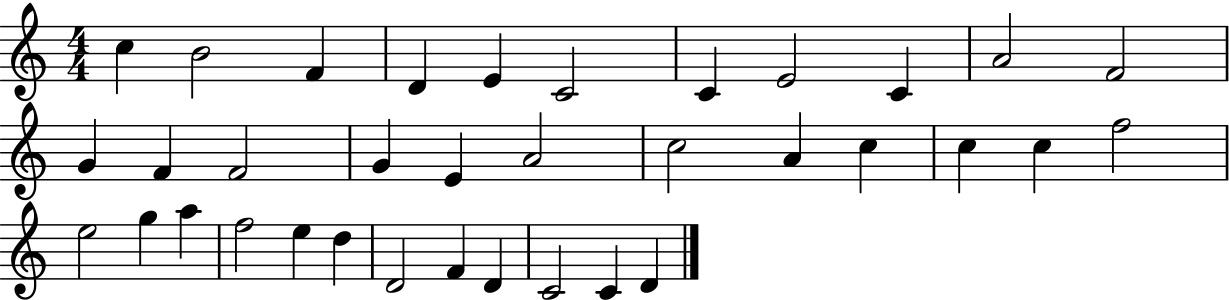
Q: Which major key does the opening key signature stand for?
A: C major